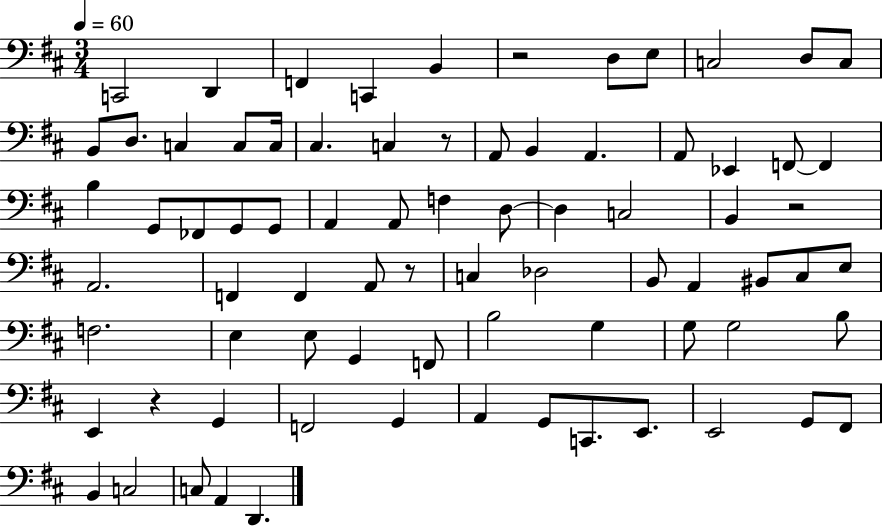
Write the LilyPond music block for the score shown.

{
  \clef bass
  \numericTimeSignature
  \time 3/4
  \key d \major
  \tempo 4 = 60
  c,2 d,4 | f,4 c,4 b,4 | r2 d8 e8 | c2 d8 c8 | \break b,8 d8. c4 c8 c16 | cis4. c4 r8 | a,8 b,4 a,4. | a,8 ees,4 f,8~ f,4 | \break b4 g,8 fes,8 g,8 g,8 | a,4 a,8 f4 d8~ | d4 c2 | b,4 r2 | \break a,2. | f,4 f,4 a,8 r8 | c4 des2 | b,8 a,4 bis,8 cis8 e8 | \break f2. | e4 e8 g,4 f,8 | b2 g4 | g8 g2 b8 | \break e,4 r4 g,4 | f,2 g,4 | a,4 g,8 c,8. e,8. | e,2 g,8 fis,8 | \break b,4 c2 | c8 a,4 d,4. | \bar "|."
}